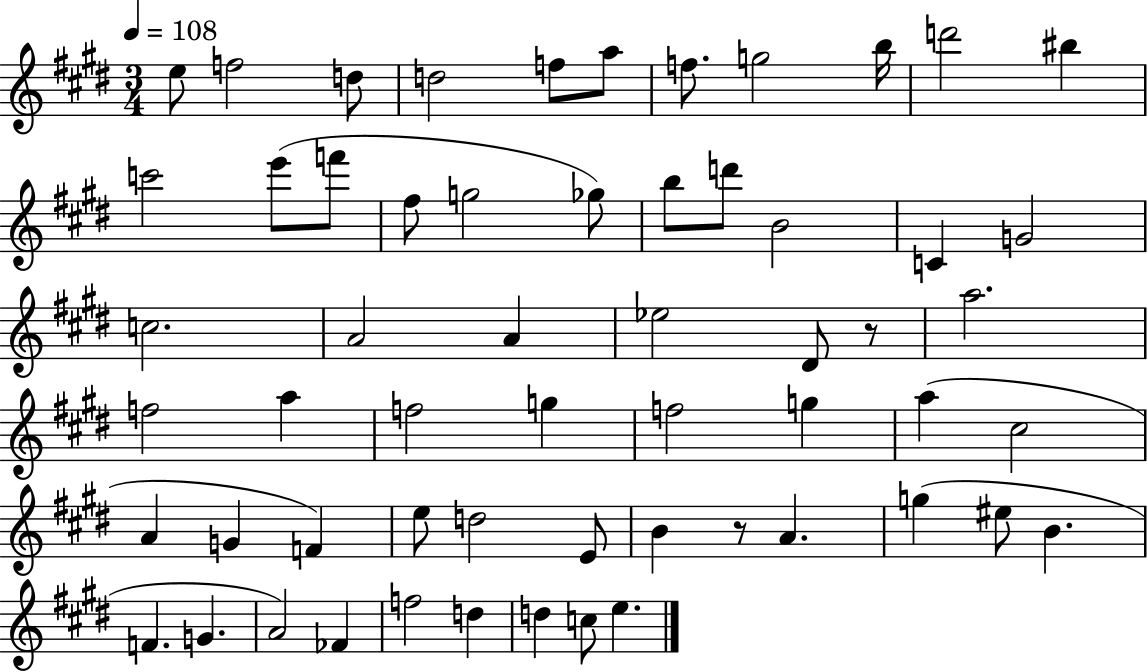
{
  \clef treble
  \numericTimeSignature
  \time 3/4
  \key e \major
  \tempo 4 = 108
  e''8 f''2 d''8 | d''2 f''8 a''8 | f''8. g''2 b''16 | d'''2 bis''4 | \break c'''2 e'''8( f'''8 | fis''8 g''2 ges''8) | b''8 d'''8 b'2 | c'4 g'2 | \break c''2. | a'2 a'4 | ees''2 dis'8 r8 | a''2. | \break f''2 a''4 | f''2 g''4 | f''2 g''4 | a''4( cis''2 | \break a'4 g'4 f'4) | e''8 d''2 e'8 | b'4 r8 a'4. | g''4( eis''8 b'4. | \break f'4. g'4. | a'2) fes'4 | f''2 d''4 | d''4 c''8 e''4. | \break \bar "|."
}